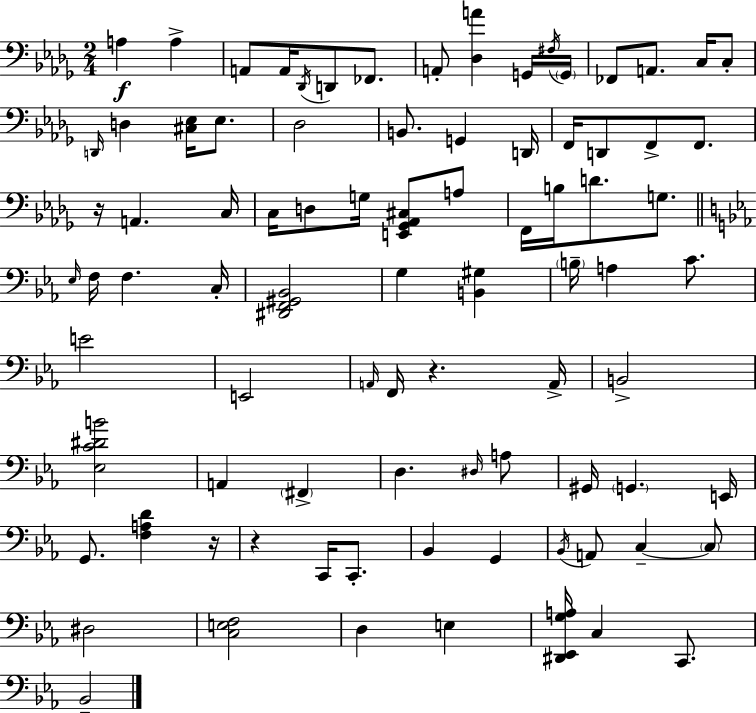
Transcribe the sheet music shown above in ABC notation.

X:1
T:
M:2/4
L:1/8
K:Bbm clef=bass
!f!=A,2 !accent!=A,2 | =A,, =A,,/2 {/D,,/2} =D,, _F,,3/2 | .=A,, [D,=A]2 =G,,/2 {/^F,/2} =G,,/2 | _F,, =A,,3/2 C,/2 .C, |
{=D,,/2} =D,2 [^C,E,]/2 E,3/2 | D,4 | =B,,3/2 =G,,2 =D,,/2 | F,,/2 =D,, !accent!F,, F,,3/2 |
z/2 =A,,3 C,/2 | C,/2 =D, =G,/2 [=E,,_G,,A,,^C,] =A, | F,,/2 =B,/2 =D3/2 =G,3/2 ||
K:Cm clef=bass
{E,/2} F,/2 F,3 .C,/2 | [^D,,F,,^G,,B,,]4 | G,2 [=B,,^G,]2 | !tenuto!=B,/2 =A,2 C3/2 |
=E4 | =E,,4 | {=A,,/2} F,,/2 z3 !accent!=A,,/2 | !accent!=B,,4 |
[E,C^D=B]4 | =A,,2 !accent!^F,,2 | D,3 {^D,/2} =A, | ^G,,/2 =G,,3 =E,,/2 |
G,,3/2 [F,=A,D]2 z/2 | z2 C,,/2 .C,,3/2 | B,,2 G,,2 | {/B,,/2} =A,, !tenuto!C,2- C, |
^D,4 | [C,=E,F,]4 | D,2 =E,2 | [^D,,E,,G,=A,]/2 C,2 C,,3/2 |
!tenuto!B,,4 |]